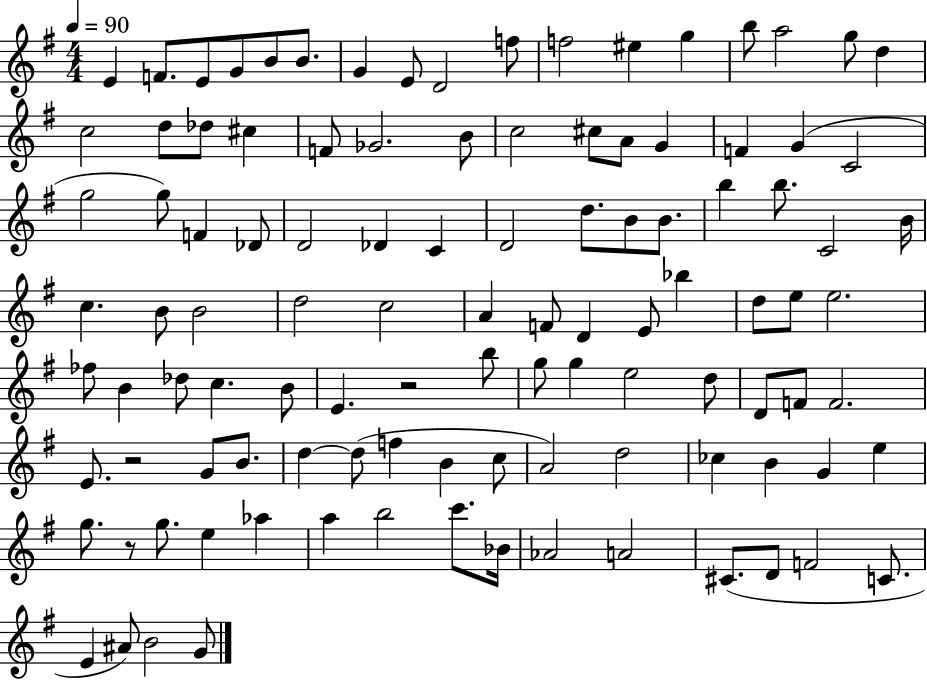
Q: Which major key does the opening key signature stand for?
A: G major